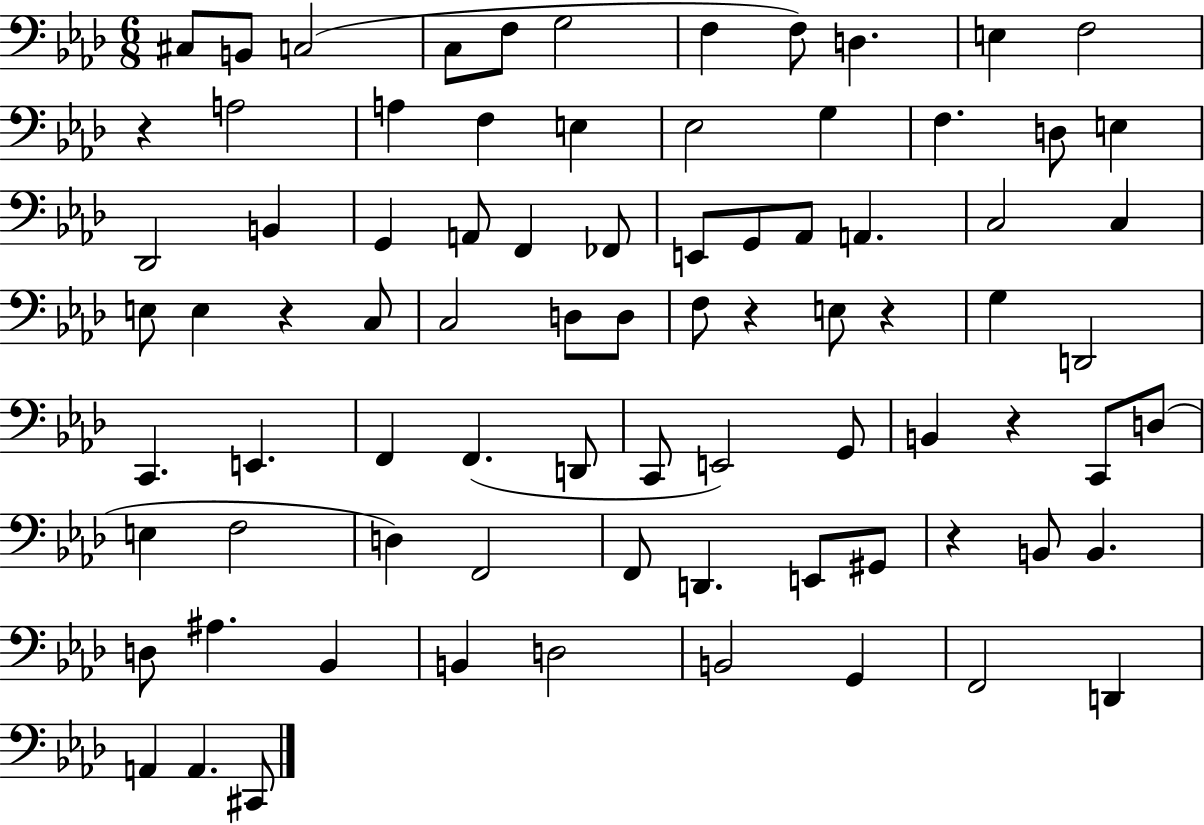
X:1
T:
M:6/8
L:1/8
K:Ab clef=bass
^C, =B,, (=C,4 | C, F, G,4 | F,2 F,) =D,3 | =E,2 F,4 |
z2 =A,4 | =A,2 F,2 =E,2 | E,4 G,2 | F,3 =D, =E,2 |
D,,4 =B,,2 | G,,2 =A,, F,,2 _F,, | =E,, G,, A,, =A,,3 | C,4 C,2 |
=E, =E,2 z2 C, | C,4 =D, =D, | F, z2 =E, z2 | G,2 =D,,4 |
C,,3 =E,,3 | F,,2 (F,,3 =D,, | C,, =E,,4) G,, | =B,,2 z2 C,, (=D, |
=E,2 F,4 | =D,2) F,,4 | F,, =D,,3 =E,, ^G,, | z2 =B,, =B,,3 |
=D, ^A,3 B,,2 | =B,,2 =D,4 | =B,,4 G,,2 | F,,4 =D,,2 |
=A,,2 =A,,3 ^C,, |]